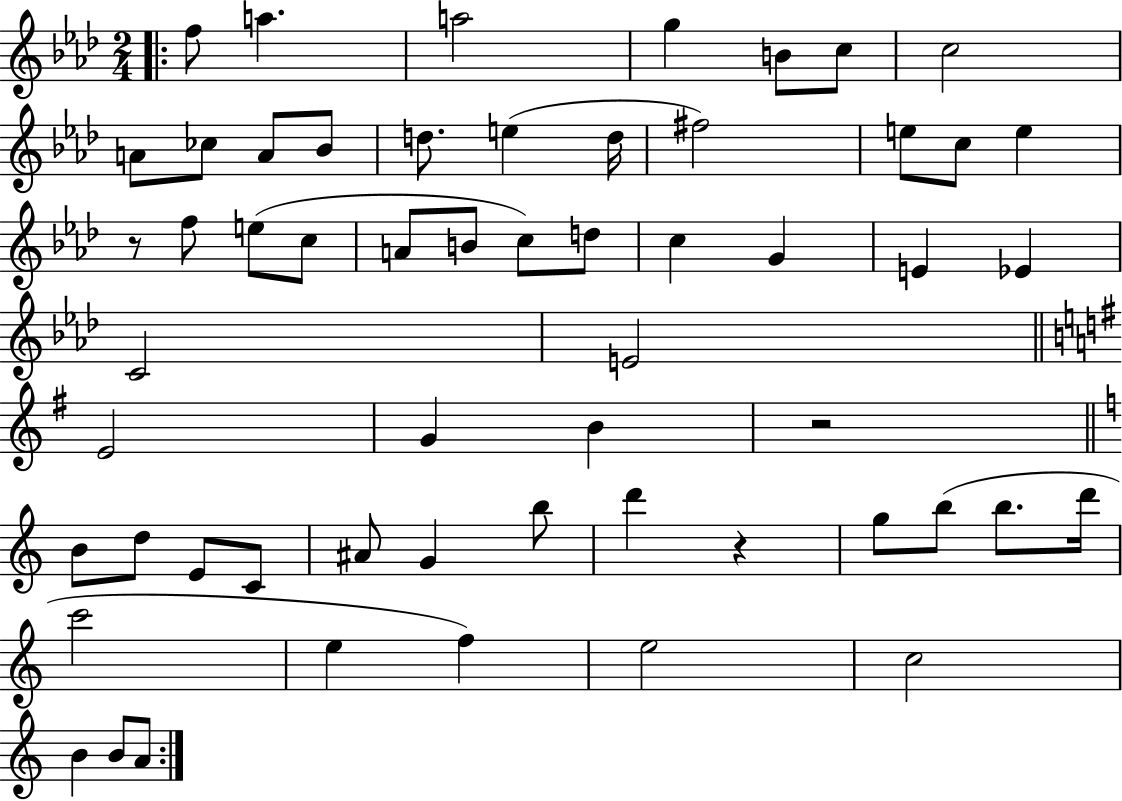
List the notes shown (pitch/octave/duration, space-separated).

F5/e A5/q. A5/h G5/q B4/e C5/e C5/h A4/e Cb5/e A4/e Bb4/e D5/e. E5/q D5/s F#5/h E5/e C5/e E5/q R/e F5/e E5/e C5/e A4/e B4/e C5/e D5/e C5/q G4/q E4/q Eb4/q C4/h E4/h E4/h G4/q B4/q R/h B4/e D5/e E4/e C4/e A#4/e G4/q B5/e D6/q R/q G5/e B5/e B5/e. D6/s C6/h E5/q F5/q E5/h C5/h B4/q B4/e A4/e